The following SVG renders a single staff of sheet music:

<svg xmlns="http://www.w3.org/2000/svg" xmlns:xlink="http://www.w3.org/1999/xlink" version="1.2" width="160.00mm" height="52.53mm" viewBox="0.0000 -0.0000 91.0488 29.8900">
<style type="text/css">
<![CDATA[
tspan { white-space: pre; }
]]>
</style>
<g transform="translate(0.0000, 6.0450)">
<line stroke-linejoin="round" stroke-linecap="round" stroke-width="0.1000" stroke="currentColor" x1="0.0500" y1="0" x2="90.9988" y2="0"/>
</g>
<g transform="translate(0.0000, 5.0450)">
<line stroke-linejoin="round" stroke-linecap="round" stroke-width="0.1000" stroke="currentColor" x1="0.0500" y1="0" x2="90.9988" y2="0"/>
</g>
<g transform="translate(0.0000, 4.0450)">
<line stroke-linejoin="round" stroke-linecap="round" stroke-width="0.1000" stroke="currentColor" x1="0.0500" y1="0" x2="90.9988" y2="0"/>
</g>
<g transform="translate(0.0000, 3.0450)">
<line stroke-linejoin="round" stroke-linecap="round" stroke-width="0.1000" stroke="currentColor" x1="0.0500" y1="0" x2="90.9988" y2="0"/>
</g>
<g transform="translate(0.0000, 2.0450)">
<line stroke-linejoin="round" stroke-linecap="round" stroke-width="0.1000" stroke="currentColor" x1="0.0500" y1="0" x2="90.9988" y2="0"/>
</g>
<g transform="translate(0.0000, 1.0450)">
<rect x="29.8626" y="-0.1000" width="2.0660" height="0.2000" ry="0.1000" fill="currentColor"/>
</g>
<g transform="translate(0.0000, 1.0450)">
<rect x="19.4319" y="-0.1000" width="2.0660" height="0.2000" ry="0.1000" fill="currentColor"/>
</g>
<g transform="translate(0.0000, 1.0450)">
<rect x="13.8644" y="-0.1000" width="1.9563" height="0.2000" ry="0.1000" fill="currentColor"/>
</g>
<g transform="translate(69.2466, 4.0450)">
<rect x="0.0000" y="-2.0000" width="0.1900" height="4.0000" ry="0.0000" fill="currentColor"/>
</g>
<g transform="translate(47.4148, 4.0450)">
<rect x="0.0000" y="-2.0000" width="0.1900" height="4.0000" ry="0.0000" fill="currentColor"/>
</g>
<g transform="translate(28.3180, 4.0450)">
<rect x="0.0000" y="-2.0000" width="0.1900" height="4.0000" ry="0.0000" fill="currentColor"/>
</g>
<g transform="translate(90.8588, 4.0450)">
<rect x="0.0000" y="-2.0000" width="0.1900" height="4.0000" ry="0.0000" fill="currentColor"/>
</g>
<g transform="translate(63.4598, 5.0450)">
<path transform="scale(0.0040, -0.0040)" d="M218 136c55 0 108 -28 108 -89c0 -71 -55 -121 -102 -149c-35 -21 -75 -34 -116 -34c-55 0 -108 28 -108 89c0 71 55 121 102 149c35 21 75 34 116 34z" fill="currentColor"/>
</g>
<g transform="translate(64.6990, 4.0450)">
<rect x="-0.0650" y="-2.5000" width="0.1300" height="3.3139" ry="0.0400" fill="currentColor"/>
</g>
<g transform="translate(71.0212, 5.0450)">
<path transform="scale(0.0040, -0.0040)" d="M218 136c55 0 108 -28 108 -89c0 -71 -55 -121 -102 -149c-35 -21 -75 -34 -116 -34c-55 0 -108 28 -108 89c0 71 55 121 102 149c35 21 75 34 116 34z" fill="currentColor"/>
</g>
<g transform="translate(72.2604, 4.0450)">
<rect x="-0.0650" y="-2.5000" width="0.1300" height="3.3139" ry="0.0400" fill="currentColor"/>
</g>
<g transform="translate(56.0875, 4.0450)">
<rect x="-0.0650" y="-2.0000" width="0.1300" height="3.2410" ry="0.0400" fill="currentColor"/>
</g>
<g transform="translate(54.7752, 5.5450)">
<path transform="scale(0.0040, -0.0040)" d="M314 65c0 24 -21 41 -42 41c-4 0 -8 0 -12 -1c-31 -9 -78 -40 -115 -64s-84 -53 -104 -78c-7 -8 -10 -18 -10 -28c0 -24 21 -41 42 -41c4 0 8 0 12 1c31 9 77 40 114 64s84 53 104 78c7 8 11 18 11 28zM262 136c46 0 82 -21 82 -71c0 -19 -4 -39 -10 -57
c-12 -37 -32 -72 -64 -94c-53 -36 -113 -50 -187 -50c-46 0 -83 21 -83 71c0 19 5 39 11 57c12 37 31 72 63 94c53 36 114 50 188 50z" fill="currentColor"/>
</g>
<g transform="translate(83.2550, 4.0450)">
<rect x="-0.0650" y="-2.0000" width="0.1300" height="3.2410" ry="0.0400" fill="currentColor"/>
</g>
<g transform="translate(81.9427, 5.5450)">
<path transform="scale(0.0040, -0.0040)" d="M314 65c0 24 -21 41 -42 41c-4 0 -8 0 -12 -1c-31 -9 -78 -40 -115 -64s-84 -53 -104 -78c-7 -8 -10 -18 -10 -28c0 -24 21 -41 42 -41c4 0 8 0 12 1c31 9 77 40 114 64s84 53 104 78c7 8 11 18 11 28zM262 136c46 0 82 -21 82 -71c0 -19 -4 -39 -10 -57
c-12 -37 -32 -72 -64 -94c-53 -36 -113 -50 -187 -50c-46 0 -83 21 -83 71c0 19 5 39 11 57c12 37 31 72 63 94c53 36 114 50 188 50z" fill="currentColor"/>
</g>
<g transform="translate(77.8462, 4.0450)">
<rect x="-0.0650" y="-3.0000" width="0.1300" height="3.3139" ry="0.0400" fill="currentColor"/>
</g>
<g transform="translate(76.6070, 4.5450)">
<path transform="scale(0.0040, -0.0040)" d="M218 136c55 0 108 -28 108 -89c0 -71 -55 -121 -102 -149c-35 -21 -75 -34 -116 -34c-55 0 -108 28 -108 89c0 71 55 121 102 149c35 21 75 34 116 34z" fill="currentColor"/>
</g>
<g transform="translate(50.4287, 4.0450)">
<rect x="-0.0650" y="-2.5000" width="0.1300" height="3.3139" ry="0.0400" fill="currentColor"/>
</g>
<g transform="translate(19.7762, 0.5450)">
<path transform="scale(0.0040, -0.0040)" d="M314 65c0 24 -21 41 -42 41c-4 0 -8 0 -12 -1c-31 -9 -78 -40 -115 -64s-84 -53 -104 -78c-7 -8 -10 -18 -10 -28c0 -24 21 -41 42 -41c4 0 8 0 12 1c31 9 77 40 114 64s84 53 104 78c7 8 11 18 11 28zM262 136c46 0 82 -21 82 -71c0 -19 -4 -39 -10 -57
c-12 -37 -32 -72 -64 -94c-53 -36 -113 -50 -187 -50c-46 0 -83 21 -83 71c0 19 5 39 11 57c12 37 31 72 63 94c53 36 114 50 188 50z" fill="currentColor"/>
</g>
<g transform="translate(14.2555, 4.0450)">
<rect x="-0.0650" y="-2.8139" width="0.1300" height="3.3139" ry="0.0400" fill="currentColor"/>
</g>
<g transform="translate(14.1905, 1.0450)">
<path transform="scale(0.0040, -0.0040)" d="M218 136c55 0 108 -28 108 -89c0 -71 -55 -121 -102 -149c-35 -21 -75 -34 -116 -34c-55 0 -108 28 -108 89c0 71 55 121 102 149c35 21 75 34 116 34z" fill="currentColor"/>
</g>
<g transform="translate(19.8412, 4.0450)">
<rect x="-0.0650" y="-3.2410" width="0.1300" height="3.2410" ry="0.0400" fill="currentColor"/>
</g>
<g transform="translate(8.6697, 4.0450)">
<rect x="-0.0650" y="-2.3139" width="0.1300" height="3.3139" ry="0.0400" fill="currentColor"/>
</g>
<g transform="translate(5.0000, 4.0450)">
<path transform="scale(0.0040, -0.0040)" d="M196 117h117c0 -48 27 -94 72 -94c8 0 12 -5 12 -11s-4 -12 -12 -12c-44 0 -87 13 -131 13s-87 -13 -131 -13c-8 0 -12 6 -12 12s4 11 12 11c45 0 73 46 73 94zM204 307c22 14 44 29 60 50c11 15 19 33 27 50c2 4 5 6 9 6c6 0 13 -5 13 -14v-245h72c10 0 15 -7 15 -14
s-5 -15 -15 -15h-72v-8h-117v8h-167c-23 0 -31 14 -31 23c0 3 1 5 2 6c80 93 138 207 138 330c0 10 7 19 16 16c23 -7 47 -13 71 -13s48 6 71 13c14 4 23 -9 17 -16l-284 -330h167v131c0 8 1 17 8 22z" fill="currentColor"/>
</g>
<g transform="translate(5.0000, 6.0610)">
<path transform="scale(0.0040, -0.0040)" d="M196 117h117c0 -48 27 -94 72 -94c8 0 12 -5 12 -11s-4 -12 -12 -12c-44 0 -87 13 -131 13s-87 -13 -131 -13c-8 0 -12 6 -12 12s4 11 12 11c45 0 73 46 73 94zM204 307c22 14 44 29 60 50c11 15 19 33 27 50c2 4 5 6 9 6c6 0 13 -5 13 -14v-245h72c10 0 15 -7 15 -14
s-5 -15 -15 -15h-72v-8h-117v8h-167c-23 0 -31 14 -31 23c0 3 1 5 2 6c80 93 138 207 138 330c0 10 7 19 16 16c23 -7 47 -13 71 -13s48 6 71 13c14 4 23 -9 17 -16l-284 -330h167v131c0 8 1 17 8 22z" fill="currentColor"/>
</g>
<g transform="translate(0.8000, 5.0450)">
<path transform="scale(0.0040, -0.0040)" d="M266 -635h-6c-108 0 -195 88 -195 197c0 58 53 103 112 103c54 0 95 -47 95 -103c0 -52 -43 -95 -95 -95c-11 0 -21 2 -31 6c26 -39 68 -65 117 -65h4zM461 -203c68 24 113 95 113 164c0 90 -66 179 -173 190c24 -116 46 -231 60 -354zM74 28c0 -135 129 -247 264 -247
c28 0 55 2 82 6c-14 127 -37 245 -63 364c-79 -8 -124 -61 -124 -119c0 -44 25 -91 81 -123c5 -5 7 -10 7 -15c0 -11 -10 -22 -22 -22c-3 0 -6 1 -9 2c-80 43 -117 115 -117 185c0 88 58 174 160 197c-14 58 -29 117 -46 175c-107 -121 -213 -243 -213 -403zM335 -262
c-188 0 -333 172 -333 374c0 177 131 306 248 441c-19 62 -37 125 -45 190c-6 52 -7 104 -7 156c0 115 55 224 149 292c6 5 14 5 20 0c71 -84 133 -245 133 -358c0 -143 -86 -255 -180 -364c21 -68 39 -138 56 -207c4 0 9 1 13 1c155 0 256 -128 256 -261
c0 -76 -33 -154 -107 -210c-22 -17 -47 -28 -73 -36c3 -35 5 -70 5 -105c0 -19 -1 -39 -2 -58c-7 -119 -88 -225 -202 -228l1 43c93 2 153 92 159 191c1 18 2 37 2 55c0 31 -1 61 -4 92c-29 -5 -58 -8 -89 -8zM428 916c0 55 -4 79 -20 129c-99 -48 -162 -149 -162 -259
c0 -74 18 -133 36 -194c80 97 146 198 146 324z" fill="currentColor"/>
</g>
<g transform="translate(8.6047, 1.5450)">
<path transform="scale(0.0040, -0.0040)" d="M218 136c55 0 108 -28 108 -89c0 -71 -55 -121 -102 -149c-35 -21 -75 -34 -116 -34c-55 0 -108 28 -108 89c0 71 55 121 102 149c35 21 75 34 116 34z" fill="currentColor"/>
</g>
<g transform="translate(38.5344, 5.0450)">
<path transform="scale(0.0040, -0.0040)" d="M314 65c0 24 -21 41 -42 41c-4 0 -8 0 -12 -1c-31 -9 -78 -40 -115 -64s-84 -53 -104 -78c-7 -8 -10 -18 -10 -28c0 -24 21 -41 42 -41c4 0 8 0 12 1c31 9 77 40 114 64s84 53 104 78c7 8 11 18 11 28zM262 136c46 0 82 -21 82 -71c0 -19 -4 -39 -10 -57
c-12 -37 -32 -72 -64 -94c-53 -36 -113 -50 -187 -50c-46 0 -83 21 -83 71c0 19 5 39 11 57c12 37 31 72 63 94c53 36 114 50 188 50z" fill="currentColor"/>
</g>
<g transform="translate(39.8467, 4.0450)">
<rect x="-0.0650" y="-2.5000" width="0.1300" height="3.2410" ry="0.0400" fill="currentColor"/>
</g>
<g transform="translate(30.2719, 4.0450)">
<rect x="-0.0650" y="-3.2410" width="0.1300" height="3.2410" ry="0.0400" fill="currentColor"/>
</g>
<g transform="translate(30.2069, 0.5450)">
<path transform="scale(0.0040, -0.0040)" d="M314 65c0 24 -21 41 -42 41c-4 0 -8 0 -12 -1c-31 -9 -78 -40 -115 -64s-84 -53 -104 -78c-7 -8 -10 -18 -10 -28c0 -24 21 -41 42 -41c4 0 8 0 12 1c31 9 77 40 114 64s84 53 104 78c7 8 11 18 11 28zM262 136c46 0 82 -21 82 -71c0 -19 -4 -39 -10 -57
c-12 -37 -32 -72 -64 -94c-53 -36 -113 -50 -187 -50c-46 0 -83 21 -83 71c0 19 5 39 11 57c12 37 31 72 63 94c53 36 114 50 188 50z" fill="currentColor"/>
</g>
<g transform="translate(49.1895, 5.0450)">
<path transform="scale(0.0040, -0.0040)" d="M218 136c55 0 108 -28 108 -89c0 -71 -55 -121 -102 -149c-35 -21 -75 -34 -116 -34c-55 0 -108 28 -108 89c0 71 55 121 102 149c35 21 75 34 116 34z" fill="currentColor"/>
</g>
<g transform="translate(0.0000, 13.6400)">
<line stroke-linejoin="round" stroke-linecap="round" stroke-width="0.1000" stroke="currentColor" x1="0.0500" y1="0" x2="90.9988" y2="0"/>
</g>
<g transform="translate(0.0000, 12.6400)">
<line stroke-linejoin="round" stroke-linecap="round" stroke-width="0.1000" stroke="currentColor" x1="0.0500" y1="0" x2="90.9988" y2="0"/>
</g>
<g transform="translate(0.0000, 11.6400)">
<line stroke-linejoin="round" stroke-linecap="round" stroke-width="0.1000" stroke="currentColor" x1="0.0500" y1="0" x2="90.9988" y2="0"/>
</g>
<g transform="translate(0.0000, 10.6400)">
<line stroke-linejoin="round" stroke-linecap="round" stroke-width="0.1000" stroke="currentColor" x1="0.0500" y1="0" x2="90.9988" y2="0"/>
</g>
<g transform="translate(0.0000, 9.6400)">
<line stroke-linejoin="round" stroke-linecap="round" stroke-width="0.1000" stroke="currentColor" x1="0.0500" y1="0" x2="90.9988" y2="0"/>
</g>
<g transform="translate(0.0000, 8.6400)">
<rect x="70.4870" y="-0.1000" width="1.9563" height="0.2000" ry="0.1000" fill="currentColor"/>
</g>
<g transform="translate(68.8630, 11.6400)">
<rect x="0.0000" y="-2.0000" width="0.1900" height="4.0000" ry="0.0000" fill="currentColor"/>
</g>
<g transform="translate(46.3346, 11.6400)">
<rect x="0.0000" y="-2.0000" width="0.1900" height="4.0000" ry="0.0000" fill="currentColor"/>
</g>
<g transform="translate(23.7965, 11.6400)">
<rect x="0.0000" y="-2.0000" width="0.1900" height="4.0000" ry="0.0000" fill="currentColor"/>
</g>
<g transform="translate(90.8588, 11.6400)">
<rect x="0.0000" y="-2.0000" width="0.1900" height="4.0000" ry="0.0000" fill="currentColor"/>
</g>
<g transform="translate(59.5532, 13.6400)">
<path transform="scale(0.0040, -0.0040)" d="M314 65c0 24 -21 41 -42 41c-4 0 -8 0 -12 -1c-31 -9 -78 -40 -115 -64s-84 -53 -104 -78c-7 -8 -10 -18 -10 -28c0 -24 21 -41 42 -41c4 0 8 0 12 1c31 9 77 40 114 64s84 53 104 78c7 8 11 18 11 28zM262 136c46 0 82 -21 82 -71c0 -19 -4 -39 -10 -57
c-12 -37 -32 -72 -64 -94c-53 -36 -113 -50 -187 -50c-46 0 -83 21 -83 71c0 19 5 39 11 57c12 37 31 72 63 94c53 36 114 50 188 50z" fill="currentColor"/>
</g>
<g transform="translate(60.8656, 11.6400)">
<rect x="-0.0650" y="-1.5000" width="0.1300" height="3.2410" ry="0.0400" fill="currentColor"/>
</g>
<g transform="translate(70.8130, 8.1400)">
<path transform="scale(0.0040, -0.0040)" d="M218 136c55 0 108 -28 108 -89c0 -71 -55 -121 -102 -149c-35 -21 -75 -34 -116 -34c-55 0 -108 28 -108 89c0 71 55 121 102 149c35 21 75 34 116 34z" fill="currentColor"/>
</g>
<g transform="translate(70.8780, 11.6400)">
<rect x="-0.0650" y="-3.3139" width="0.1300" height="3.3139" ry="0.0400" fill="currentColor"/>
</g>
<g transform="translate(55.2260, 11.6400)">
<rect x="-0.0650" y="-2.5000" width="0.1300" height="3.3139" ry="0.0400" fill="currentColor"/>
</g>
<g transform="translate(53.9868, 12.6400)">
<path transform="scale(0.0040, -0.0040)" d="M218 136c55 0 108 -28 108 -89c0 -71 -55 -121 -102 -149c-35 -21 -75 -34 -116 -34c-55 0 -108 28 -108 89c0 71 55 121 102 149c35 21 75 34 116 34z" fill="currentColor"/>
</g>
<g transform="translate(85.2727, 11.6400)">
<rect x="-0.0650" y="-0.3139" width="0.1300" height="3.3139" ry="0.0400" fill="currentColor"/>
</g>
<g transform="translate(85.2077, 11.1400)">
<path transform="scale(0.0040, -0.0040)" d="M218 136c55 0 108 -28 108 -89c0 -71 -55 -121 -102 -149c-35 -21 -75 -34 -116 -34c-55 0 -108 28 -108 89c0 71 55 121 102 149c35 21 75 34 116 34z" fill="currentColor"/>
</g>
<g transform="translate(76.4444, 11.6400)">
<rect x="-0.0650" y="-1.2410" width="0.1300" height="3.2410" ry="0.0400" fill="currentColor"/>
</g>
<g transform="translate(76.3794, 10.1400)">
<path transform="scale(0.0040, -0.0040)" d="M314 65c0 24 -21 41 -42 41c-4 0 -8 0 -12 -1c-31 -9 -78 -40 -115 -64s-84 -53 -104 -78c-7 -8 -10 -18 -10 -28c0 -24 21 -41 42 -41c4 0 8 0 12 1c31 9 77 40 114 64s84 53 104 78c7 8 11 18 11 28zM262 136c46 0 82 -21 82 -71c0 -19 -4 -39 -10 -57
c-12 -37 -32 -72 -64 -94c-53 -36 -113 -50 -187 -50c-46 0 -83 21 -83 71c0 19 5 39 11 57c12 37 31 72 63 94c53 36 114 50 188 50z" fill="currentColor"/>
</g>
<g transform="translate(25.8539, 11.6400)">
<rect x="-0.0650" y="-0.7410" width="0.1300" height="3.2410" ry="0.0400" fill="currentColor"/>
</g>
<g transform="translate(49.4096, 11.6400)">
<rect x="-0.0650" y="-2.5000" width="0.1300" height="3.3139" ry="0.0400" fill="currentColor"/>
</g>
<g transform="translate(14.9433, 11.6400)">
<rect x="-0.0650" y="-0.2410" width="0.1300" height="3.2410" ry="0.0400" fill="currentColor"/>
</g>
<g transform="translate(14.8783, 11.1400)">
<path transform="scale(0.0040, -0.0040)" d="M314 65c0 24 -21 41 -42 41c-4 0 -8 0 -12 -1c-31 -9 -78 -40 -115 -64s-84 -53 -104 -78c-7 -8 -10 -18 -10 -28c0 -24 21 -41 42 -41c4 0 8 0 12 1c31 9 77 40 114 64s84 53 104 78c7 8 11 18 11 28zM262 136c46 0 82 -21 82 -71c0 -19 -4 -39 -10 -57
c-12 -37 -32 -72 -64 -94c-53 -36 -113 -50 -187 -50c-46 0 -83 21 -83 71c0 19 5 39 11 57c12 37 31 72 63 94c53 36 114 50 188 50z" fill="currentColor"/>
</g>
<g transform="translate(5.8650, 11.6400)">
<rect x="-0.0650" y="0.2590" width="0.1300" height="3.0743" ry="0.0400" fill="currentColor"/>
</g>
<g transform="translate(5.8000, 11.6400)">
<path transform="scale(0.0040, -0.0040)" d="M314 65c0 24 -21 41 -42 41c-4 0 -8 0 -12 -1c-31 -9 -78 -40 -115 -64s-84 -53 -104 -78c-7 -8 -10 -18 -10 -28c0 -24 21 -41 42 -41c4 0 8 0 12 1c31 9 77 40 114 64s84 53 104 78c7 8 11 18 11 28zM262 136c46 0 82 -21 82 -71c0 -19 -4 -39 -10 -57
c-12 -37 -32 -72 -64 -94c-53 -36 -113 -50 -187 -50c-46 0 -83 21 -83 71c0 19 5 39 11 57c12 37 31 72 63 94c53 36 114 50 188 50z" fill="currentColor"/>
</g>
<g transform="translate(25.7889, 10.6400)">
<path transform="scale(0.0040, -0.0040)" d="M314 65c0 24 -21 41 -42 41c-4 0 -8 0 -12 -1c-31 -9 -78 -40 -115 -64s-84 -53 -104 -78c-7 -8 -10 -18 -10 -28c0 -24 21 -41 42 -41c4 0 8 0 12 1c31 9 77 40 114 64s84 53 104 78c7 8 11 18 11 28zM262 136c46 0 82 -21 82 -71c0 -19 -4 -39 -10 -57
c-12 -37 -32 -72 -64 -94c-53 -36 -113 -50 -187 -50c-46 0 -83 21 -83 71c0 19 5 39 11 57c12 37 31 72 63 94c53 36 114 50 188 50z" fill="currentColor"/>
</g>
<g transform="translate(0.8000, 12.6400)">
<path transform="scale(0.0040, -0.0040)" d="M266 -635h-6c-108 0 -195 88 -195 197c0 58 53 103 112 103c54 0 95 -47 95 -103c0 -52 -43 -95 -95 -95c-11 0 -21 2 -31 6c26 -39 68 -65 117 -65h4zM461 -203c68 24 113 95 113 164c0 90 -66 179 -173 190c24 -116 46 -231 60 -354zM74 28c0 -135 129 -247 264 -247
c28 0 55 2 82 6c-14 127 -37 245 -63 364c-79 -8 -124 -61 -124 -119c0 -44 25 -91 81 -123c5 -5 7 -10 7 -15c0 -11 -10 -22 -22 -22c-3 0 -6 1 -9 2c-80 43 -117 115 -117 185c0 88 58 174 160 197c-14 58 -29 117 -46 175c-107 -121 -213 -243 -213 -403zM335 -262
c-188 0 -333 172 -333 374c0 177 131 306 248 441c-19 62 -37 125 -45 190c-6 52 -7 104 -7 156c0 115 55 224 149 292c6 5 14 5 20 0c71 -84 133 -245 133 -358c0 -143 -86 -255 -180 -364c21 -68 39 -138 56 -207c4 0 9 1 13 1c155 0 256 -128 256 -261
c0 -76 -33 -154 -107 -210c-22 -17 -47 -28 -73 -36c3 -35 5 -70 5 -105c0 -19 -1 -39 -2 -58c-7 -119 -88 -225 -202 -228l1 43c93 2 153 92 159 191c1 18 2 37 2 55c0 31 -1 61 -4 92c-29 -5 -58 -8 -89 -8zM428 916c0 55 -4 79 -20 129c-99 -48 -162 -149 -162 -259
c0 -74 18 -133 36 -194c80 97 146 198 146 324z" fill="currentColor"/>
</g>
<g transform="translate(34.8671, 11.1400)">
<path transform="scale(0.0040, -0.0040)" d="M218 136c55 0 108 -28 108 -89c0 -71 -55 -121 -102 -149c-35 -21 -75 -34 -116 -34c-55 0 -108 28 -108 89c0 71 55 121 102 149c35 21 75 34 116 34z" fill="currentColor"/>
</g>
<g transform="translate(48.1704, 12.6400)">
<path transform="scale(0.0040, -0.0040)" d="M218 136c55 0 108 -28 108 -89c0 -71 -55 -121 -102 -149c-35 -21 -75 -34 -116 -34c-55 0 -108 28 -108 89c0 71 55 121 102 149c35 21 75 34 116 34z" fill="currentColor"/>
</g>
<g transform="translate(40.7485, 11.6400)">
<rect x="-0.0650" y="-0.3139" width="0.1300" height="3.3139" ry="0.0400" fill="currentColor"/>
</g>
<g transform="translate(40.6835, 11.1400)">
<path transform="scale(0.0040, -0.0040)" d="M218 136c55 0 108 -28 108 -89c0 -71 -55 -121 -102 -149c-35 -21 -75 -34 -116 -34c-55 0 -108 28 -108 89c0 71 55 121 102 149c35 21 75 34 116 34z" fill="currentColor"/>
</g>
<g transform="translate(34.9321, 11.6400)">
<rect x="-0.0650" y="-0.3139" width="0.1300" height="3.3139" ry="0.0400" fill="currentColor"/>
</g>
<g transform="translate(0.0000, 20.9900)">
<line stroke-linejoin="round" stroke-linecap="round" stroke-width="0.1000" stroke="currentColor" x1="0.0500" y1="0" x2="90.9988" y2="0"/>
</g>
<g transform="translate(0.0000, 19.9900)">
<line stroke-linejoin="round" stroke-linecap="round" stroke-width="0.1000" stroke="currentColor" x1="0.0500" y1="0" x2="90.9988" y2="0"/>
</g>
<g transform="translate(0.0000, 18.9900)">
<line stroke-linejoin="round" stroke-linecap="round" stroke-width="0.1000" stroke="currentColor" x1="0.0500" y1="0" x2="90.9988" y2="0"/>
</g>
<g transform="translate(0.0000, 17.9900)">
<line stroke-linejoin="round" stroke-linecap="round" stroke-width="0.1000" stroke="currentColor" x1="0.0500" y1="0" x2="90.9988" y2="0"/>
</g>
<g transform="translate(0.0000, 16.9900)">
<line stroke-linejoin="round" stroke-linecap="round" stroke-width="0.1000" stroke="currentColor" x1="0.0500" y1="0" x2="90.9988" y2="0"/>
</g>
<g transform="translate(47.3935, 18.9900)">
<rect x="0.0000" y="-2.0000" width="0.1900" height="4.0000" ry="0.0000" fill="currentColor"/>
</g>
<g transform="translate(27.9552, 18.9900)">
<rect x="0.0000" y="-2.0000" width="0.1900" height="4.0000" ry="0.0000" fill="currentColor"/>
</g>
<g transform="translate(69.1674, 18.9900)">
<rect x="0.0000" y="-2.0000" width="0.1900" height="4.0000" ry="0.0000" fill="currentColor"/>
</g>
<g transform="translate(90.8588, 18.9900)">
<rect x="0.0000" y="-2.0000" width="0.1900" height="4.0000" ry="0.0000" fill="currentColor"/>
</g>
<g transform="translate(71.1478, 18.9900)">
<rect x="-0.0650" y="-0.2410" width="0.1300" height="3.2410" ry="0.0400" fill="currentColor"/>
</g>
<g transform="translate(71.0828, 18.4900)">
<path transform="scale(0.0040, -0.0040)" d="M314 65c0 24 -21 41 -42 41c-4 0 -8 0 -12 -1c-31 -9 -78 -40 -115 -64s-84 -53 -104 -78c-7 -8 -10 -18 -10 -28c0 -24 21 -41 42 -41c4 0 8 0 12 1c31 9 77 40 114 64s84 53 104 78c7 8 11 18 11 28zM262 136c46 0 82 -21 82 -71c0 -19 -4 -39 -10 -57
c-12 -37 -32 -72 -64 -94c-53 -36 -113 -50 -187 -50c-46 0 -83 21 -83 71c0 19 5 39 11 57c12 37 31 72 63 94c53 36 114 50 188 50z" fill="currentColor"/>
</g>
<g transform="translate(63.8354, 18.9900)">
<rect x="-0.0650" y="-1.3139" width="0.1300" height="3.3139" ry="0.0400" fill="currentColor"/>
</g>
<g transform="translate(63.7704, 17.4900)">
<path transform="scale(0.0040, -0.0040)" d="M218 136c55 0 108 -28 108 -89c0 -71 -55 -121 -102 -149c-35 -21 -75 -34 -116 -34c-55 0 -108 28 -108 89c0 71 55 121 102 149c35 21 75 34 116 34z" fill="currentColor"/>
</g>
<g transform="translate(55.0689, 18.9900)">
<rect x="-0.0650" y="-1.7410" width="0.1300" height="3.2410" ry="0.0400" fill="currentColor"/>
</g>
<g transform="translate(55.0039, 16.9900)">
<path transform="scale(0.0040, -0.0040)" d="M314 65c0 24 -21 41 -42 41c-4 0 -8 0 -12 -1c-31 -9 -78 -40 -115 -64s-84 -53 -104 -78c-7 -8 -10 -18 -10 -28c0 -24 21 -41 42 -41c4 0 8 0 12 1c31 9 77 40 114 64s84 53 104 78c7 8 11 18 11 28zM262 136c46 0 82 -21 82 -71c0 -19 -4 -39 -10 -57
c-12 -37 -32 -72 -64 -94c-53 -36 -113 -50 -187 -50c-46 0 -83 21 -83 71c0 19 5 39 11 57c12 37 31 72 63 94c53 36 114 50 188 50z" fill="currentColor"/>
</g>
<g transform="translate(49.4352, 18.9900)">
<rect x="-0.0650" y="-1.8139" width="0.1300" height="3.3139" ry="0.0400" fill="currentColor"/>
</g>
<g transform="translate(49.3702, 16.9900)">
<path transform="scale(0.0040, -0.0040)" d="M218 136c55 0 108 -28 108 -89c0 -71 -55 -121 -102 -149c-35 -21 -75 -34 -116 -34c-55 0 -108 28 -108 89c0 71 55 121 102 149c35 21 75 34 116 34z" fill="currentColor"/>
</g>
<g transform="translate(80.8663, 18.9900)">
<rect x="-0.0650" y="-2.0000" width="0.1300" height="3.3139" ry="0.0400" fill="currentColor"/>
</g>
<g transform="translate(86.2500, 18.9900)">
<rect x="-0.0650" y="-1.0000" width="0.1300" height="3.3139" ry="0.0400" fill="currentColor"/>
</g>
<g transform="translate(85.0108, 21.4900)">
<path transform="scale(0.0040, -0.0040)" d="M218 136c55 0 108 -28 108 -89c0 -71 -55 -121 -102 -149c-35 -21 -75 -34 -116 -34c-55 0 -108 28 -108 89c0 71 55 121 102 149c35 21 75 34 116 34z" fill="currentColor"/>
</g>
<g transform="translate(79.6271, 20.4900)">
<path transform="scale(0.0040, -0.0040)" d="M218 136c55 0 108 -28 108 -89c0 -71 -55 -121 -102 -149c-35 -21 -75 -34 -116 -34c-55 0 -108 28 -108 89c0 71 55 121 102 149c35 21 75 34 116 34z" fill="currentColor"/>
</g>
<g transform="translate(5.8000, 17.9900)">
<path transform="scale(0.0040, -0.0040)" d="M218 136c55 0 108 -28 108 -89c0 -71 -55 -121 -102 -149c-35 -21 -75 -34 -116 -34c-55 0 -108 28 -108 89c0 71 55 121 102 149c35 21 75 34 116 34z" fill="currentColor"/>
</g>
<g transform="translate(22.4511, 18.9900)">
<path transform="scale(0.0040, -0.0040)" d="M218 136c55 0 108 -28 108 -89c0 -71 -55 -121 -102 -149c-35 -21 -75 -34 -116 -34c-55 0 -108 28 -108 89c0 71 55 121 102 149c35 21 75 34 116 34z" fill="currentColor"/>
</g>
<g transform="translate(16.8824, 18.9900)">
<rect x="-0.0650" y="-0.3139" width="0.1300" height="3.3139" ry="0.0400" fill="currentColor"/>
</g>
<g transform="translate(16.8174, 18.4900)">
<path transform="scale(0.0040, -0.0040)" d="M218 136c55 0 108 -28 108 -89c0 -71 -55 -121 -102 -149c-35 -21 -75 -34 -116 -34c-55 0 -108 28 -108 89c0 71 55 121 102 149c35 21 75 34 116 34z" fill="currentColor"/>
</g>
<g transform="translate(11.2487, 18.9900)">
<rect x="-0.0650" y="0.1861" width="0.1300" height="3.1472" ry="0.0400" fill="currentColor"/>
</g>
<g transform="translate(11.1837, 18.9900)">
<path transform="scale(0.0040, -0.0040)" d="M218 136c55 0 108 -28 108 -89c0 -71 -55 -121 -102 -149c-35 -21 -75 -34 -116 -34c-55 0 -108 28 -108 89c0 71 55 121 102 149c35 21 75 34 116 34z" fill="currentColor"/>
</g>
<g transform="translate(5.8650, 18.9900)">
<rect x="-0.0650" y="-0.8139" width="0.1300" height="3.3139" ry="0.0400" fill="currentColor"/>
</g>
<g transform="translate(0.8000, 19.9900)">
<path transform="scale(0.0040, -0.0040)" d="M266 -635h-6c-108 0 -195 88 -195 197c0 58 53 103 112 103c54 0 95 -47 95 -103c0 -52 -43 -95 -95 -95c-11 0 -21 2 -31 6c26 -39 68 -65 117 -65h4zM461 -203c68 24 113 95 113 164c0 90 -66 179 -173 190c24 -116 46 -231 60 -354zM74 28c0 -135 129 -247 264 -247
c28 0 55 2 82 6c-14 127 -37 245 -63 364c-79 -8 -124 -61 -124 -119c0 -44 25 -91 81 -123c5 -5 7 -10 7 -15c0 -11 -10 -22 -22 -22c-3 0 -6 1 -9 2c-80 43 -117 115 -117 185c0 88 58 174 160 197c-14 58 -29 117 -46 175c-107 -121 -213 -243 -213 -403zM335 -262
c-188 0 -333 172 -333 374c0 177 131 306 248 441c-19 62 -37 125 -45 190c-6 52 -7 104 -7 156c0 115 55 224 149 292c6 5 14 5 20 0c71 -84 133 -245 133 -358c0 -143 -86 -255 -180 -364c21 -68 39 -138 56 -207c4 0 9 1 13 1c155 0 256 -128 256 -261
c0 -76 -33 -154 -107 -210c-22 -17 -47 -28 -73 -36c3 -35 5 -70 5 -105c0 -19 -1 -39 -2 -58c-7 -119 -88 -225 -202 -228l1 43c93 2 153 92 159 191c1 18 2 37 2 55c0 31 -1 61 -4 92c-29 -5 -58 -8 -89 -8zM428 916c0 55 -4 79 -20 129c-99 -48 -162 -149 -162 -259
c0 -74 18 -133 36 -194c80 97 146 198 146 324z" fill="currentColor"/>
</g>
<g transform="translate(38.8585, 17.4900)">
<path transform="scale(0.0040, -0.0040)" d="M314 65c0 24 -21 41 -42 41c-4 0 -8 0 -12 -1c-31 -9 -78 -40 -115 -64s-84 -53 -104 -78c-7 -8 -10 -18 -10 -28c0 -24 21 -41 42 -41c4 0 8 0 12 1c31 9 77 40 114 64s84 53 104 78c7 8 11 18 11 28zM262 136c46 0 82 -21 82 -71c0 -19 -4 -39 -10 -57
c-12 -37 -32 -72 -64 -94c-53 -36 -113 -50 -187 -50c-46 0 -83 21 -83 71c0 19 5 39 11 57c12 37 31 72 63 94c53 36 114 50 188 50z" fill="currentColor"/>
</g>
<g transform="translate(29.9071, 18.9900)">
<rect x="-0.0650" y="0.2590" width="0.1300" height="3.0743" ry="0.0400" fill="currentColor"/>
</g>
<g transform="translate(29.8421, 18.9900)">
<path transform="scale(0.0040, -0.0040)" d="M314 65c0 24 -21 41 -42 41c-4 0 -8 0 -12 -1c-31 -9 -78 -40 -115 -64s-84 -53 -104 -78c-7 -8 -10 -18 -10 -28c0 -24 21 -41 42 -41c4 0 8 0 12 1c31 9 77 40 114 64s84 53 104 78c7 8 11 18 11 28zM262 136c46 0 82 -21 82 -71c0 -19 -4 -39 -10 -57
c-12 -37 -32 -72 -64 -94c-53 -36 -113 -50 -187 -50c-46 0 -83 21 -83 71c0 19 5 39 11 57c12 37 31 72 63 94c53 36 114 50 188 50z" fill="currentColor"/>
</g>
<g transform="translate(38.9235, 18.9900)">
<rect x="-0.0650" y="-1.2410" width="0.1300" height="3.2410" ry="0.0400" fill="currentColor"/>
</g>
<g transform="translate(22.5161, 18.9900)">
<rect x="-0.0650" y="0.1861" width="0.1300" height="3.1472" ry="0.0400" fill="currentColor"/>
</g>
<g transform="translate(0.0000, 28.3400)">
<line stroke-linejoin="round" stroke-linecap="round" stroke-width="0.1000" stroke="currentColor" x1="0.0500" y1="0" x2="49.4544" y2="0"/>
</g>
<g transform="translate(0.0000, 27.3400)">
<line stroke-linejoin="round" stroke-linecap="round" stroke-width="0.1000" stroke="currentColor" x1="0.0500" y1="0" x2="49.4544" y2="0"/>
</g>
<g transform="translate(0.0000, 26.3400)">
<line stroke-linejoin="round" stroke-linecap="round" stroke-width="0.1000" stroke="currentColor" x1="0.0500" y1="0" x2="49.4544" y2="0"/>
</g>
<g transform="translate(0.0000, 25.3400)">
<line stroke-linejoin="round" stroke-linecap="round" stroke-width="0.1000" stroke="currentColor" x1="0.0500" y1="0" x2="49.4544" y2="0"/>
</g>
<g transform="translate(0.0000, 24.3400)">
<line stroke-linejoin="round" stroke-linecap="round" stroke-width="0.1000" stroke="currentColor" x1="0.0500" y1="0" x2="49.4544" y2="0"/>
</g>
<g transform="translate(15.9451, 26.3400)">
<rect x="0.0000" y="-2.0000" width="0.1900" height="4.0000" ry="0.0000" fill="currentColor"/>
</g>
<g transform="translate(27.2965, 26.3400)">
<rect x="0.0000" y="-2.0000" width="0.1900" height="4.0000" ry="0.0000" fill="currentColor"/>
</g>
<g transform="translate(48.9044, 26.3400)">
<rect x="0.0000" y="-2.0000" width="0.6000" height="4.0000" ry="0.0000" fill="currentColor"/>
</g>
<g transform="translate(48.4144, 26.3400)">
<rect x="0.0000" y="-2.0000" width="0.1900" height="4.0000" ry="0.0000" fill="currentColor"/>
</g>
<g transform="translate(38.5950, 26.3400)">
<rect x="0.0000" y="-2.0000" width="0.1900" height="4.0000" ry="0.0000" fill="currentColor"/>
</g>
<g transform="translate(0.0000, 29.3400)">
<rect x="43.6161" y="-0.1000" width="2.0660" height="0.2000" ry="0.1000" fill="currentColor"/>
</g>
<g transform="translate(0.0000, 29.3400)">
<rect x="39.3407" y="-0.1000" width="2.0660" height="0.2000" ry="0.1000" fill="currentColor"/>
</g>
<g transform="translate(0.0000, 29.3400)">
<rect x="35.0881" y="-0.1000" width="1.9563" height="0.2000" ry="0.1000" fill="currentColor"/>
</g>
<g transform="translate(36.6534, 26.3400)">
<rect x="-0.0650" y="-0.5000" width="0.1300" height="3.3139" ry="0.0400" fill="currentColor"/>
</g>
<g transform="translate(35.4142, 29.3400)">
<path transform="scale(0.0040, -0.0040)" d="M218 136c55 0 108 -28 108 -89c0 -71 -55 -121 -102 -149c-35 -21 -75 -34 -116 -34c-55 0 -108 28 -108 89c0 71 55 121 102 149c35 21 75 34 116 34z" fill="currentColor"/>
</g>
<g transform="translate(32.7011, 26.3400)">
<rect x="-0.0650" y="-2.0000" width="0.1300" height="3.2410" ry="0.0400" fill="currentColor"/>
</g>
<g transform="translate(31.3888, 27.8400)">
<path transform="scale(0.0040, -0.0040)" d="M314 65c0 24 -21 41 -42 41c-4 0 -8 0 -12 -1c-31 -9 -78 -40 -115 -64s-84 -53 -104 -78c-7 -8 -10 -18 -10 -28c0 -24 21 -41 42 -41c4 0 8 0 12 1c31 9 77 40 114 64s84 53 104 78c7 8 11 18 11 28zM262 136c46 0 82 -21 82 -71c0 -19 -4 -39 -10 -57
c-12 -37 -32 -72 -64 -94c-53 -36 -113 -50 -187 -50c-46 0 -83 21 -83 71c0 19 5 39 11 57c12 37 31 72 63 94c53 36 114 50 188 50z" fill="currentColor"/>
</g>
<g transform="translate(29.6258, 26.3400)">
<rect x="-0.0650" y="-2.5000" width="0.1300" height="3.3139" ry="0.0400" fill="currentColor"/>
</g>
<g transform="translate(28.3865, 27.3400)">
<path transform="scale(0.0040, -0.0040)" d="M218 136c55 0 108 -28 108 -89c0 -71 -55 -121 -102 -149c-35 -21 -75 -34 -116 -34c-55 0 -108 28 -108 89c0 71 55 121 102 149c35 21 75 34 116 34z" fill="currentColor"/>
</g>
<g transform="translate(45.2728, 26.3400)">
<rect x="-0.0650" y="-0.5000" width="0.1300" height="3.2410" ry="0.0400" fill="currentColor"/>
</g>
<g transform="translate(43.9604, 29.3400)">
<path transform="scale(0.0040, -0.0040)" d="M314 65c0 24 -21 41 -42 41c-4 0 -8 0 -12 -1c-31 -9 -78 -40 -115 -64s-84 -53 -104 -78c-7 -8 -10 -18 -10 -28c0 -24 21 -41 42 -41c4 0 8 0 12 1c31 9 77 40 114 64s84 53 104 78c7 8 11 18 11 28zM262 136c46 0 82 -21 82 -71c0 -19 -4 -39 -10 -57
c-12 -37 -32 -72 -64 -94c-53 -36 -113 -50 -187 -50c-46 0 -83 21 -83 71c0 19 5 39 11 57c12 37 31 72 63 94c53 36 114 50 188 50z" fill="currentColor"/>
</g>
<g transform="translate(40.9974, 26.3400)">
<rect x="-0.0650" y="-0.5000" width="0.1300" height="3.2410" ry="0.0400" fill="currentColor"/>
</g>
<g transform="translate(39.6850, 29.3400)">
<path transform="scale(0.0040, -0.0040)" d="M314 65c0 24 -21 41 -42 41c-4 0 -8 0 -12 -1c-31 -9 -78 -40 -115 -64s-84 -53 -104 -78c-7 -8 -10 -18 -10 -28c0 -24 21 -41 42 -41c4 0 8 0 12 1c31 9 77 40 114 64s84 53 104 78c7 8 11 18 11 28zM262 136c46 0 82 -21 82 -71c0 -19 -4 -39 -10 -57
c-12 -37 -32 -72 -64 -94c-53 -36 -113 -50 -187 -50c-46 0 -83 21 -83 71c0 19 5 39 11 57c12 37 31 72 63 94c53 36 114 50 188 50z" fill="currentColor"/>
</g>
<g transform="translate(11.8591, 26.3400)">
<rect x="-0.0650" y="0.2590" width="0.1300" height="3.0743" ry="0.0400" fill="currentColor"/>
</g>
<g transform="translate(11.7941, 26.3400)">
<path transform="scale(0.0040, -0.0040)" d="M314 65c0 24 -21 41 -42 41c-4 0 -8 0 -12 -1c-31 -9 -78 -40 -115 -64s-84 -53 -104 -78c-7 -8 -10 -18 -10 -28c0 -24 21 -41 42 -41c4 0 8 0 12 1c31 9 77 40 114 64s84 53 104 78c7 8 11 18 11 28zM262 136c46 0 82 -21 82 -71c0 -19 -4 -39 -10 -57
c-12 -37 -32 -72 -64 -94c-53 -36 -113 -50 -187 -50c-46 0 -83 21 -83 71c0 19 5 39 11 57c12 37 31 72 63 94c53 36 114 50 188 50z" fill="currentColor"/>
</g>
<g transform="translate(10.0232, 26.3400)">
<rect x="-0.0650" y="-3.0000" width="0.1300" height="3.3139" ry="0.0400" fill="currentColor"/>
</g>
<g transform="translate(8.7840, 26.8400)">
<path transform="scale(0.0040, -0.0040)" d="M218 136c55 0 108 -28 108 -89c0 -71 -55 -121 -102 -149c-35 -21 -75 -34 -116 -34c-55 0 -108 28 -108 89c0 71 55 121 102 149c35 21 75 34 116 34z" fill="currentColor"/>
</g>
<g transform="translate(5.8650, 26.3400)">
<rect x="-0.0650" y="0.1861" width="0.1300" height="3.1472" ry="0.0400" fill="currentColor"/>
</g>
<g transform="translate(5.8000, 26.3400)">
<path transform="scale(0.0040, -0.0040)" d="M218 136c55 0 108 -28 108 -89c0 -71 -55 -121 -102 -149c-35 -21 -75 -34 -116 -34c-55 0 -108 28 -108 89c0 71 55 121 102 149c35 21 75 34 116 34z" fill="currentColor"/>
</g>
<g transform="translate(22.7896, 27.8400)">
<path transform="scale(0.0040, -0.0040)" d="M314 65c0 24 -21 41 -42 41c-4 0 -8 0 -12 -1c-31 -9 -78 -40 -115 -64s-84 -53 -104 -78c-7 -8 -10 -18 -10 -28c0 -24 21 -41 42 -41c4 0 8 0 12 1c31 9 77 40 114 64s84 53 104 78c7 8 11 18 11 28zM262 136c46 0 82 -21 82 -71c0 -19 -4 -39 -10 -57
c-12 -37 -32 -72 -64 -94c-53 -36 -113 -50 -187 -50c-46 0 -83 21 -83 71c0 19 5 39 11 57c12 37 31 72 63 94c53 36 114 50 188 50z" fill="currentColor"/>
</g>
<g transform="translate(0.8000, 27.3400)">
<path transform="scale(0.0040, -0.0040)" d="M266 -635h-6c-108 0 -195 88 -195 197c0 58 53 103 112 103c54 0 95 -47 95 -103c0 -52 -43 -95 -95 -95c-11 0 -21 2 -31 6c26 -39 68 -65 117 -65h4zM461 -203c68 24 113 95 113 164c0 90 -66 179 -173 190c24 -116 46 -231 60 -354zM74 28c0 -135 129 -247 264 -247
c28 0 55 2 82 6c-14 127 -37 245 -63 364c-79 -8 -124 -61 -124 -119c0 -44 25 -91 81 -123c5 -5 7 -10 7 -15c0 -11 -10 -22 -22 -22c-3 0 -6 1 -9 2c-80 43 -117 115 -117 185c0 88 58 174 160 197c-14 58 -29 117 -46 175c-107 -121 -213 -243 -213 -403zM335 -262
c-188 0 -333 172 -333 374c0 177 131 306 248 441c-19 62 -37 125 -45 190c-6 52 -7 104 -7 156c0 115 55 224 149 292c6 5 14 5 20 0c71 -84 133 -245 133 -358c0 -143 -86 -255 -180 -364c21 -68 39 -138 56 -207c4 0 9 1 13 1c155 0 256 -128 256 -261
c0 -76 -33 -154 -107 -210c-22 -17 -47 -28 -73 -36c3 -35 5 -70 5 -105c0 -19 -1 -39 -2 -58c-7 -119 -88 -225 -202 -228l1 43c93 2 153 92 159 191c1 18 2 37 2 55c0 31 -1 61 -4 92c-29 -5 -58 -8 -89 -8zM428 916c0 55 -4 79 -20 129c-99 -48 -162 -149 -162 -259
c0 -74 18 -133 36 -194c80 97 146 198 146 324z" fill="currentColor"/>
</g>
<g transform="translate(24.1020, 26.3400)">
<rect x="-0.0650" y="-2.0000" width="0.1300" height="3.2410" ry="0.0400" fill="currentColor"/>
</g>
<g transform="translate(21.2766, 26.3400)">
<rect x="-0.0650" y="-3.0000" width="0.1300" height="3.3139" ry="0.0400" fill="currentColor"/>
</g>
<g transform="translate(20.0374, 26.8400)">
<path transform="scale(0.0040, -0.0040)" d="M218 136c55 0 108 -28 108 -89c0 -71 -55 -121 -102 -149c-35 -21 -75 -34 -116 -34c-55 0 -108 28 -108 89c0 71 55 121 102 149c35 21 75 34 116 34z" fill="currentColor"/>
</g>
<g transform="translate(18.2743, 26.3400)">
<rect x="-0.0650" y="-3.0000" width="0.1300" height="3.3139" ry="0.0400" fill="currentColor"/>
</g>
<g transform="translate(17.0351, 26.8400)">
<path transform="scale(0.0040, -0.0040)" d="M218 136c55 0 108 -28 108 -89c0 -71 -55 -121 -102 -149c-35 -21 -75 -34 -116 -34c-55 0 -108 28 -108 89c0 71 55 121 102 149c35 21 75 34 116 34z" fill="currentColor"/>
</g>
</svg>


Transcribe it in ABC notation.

X:1
T:
M:4/4
L:1/8
K:C
g2 a2 b4 | b4 G4 | G2 F4 G2 | G2 A2 F4 |
B4 c4 | d4 c2 c2 | G2 G2 E4 | b2 e4 c2 |
d2 B2 c2 B2 | B4 e4 | f2 f4 e2 | c4 F2 D2 |
B2 A2 B4 | A2 A2 F4 | G2 F4 C2 | C4 C4 |]